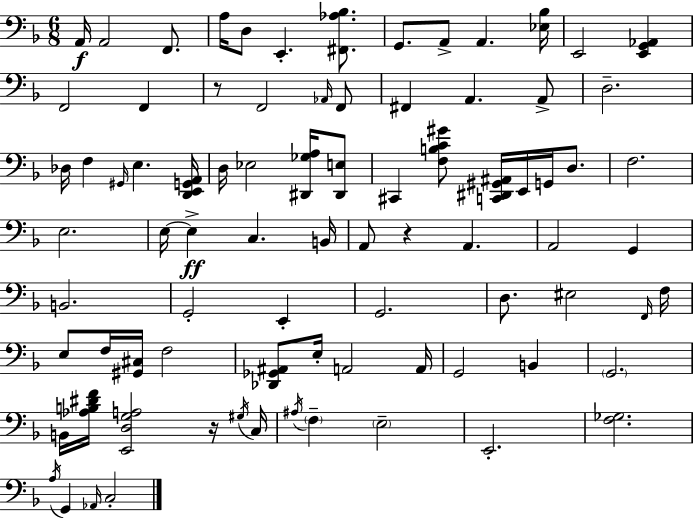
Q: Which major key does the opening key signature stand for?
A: F major